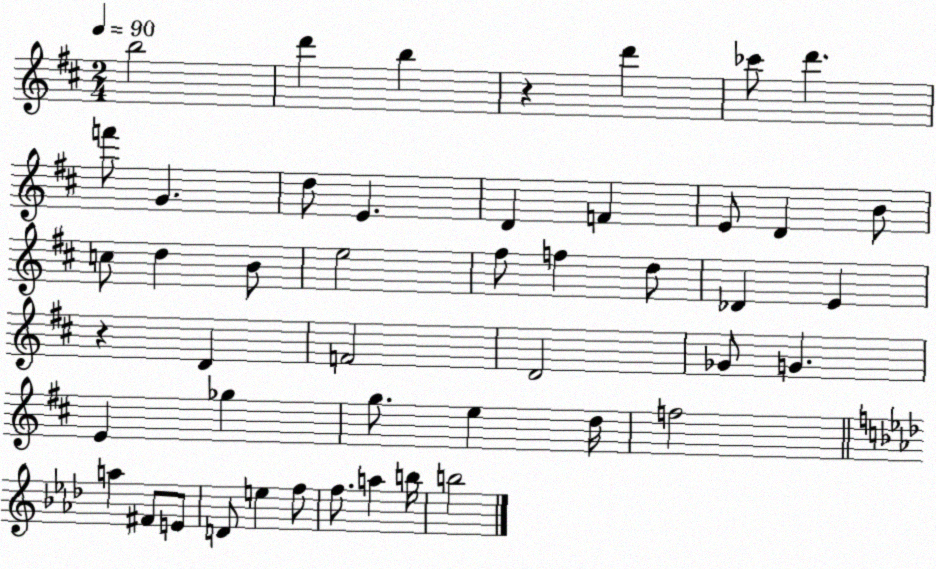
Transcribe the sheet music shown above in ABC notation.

X:1
T:
M:2/4
L:1/8
Q:1/4=90
K:D
b4 | d'2 b2 | z2 d'2 | _c' d'3 |
=f' G3 | d E3 | D2 =F2 | E D2 B |
=c d2 B | e4 | f =f2 d | _D2 E2 |
z2 D2 | =F4 | D4 | _G =G3 |
E2 _g2 | g3/2 e2 d/2 | =f4 ||
K:Ab
=a2 ^F =E | =D =e2 f | f3/2 =a2 =b/2 | =b4 |]